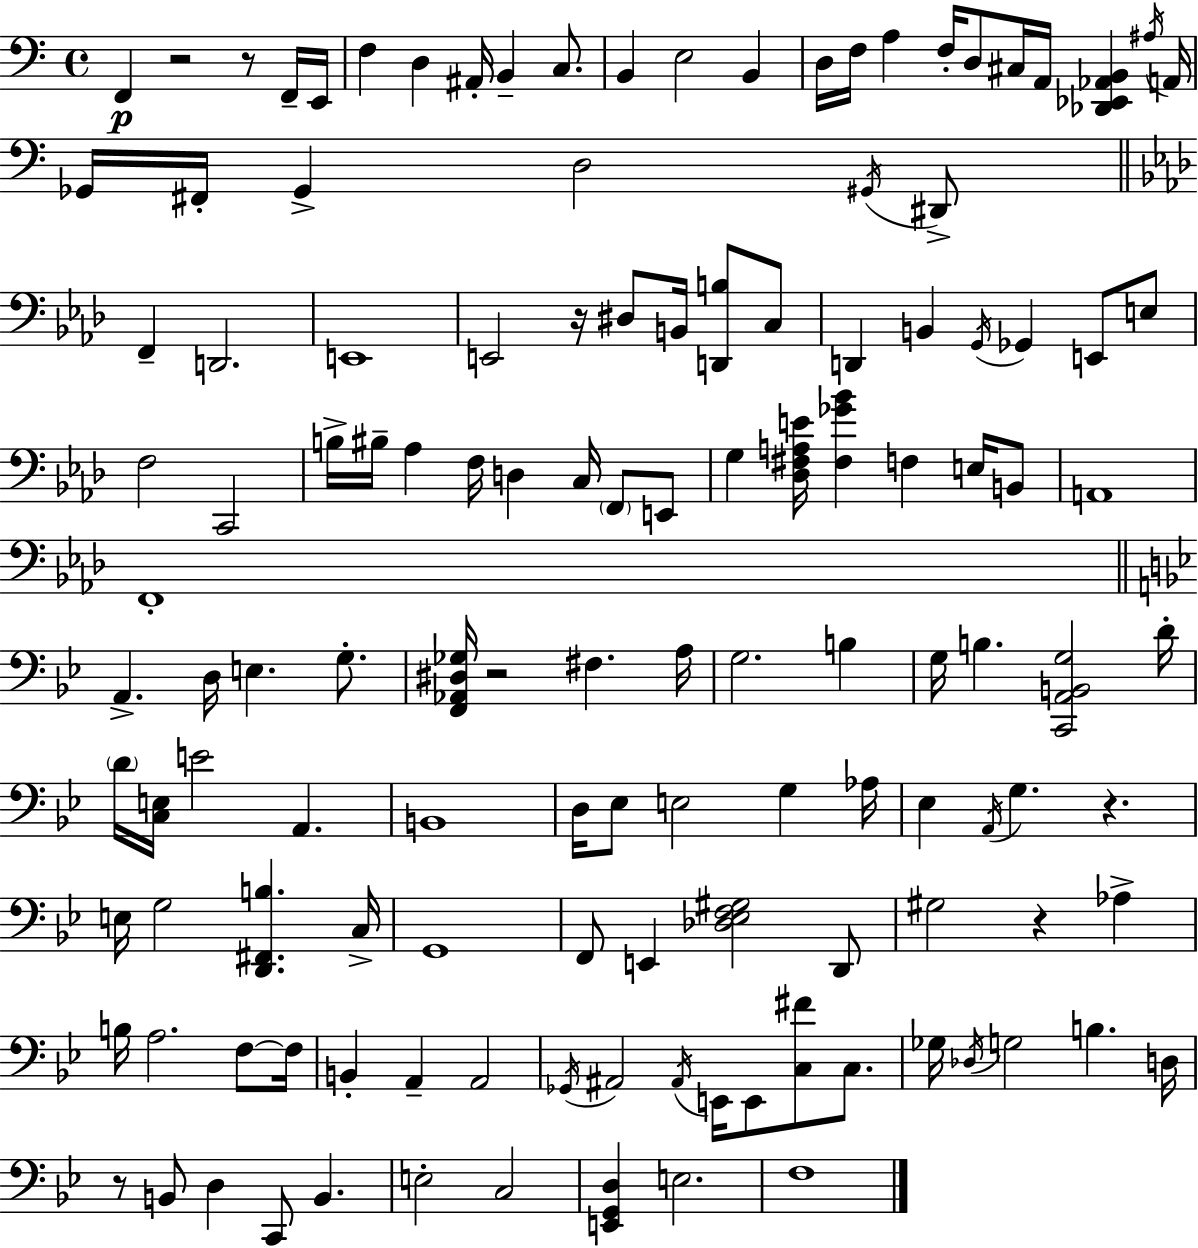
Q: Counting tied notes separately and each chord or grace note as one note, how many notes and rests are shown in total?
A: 131